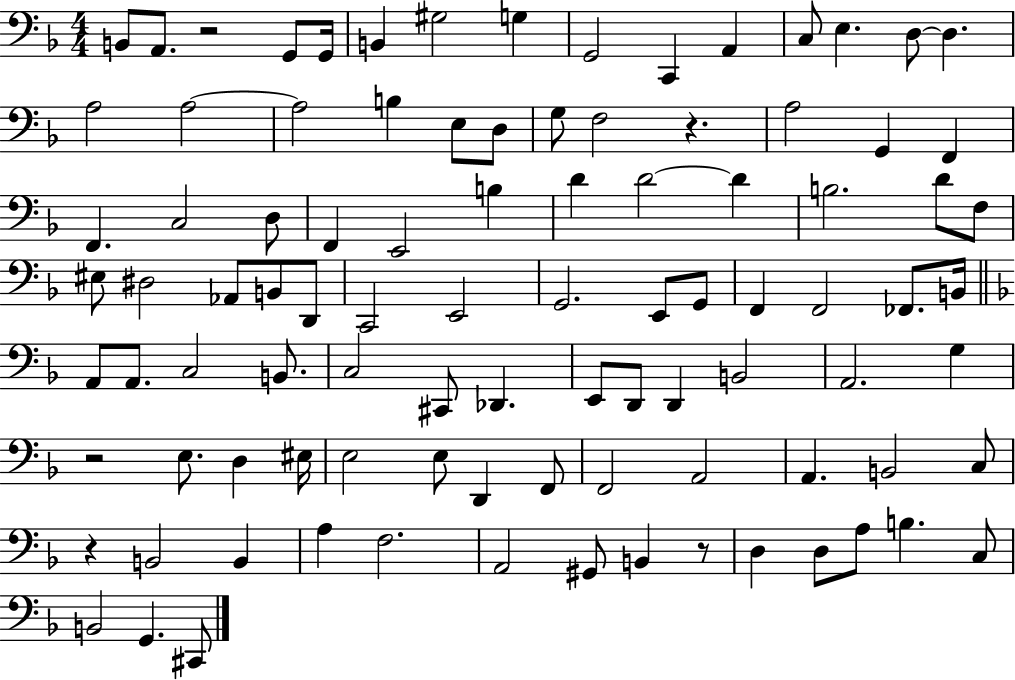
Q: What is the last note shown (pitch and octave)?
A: C#2